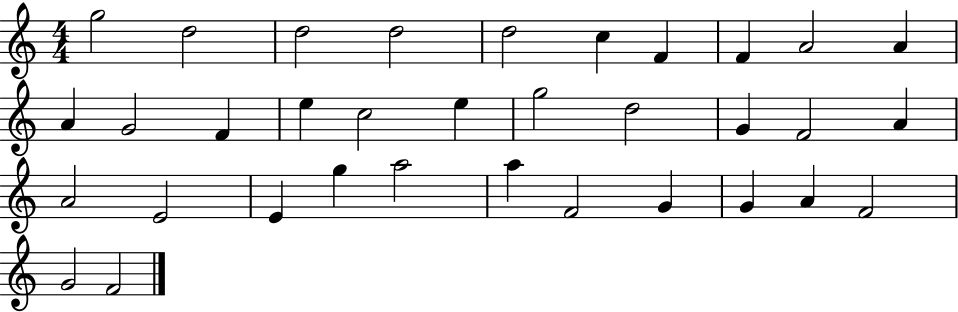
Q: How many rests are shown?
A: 0